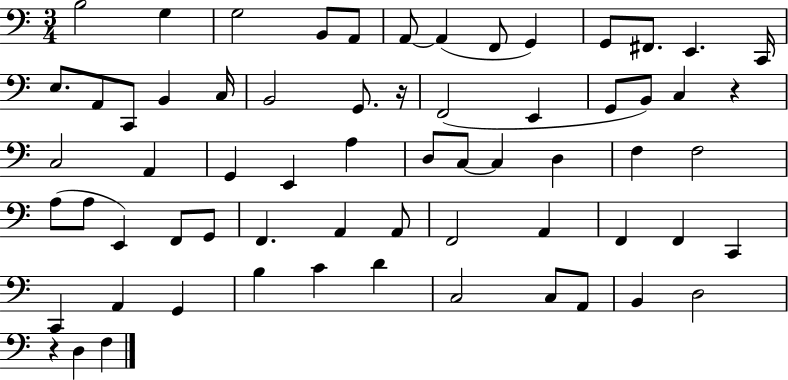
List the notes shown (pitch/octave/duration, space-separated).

B3/h G3/q G3/h B2/e A2/e A2/e A2/q F2/e G2/q G2/e F#2/e. E2/q. C2/s E3/e. A2/e C2/e B2/q C3/s B2/h G2/e. R/s F2/h E2/q G2/e B2/e C3/q R/q C3/h A2/q G2/q E2/q A3/q D3/e C3/e C3/q D3/q F3/q F3/h A3/e A3/e E2/q F2/e G2/e F2/q. A2/q A2/e F2/h A2/q F2/q F2/q C2/q C2/q A2/q G2/q B3/q C4/q D4/q C3/h C3/e A2/e B2/q D3/h R/q D3/q F3/q